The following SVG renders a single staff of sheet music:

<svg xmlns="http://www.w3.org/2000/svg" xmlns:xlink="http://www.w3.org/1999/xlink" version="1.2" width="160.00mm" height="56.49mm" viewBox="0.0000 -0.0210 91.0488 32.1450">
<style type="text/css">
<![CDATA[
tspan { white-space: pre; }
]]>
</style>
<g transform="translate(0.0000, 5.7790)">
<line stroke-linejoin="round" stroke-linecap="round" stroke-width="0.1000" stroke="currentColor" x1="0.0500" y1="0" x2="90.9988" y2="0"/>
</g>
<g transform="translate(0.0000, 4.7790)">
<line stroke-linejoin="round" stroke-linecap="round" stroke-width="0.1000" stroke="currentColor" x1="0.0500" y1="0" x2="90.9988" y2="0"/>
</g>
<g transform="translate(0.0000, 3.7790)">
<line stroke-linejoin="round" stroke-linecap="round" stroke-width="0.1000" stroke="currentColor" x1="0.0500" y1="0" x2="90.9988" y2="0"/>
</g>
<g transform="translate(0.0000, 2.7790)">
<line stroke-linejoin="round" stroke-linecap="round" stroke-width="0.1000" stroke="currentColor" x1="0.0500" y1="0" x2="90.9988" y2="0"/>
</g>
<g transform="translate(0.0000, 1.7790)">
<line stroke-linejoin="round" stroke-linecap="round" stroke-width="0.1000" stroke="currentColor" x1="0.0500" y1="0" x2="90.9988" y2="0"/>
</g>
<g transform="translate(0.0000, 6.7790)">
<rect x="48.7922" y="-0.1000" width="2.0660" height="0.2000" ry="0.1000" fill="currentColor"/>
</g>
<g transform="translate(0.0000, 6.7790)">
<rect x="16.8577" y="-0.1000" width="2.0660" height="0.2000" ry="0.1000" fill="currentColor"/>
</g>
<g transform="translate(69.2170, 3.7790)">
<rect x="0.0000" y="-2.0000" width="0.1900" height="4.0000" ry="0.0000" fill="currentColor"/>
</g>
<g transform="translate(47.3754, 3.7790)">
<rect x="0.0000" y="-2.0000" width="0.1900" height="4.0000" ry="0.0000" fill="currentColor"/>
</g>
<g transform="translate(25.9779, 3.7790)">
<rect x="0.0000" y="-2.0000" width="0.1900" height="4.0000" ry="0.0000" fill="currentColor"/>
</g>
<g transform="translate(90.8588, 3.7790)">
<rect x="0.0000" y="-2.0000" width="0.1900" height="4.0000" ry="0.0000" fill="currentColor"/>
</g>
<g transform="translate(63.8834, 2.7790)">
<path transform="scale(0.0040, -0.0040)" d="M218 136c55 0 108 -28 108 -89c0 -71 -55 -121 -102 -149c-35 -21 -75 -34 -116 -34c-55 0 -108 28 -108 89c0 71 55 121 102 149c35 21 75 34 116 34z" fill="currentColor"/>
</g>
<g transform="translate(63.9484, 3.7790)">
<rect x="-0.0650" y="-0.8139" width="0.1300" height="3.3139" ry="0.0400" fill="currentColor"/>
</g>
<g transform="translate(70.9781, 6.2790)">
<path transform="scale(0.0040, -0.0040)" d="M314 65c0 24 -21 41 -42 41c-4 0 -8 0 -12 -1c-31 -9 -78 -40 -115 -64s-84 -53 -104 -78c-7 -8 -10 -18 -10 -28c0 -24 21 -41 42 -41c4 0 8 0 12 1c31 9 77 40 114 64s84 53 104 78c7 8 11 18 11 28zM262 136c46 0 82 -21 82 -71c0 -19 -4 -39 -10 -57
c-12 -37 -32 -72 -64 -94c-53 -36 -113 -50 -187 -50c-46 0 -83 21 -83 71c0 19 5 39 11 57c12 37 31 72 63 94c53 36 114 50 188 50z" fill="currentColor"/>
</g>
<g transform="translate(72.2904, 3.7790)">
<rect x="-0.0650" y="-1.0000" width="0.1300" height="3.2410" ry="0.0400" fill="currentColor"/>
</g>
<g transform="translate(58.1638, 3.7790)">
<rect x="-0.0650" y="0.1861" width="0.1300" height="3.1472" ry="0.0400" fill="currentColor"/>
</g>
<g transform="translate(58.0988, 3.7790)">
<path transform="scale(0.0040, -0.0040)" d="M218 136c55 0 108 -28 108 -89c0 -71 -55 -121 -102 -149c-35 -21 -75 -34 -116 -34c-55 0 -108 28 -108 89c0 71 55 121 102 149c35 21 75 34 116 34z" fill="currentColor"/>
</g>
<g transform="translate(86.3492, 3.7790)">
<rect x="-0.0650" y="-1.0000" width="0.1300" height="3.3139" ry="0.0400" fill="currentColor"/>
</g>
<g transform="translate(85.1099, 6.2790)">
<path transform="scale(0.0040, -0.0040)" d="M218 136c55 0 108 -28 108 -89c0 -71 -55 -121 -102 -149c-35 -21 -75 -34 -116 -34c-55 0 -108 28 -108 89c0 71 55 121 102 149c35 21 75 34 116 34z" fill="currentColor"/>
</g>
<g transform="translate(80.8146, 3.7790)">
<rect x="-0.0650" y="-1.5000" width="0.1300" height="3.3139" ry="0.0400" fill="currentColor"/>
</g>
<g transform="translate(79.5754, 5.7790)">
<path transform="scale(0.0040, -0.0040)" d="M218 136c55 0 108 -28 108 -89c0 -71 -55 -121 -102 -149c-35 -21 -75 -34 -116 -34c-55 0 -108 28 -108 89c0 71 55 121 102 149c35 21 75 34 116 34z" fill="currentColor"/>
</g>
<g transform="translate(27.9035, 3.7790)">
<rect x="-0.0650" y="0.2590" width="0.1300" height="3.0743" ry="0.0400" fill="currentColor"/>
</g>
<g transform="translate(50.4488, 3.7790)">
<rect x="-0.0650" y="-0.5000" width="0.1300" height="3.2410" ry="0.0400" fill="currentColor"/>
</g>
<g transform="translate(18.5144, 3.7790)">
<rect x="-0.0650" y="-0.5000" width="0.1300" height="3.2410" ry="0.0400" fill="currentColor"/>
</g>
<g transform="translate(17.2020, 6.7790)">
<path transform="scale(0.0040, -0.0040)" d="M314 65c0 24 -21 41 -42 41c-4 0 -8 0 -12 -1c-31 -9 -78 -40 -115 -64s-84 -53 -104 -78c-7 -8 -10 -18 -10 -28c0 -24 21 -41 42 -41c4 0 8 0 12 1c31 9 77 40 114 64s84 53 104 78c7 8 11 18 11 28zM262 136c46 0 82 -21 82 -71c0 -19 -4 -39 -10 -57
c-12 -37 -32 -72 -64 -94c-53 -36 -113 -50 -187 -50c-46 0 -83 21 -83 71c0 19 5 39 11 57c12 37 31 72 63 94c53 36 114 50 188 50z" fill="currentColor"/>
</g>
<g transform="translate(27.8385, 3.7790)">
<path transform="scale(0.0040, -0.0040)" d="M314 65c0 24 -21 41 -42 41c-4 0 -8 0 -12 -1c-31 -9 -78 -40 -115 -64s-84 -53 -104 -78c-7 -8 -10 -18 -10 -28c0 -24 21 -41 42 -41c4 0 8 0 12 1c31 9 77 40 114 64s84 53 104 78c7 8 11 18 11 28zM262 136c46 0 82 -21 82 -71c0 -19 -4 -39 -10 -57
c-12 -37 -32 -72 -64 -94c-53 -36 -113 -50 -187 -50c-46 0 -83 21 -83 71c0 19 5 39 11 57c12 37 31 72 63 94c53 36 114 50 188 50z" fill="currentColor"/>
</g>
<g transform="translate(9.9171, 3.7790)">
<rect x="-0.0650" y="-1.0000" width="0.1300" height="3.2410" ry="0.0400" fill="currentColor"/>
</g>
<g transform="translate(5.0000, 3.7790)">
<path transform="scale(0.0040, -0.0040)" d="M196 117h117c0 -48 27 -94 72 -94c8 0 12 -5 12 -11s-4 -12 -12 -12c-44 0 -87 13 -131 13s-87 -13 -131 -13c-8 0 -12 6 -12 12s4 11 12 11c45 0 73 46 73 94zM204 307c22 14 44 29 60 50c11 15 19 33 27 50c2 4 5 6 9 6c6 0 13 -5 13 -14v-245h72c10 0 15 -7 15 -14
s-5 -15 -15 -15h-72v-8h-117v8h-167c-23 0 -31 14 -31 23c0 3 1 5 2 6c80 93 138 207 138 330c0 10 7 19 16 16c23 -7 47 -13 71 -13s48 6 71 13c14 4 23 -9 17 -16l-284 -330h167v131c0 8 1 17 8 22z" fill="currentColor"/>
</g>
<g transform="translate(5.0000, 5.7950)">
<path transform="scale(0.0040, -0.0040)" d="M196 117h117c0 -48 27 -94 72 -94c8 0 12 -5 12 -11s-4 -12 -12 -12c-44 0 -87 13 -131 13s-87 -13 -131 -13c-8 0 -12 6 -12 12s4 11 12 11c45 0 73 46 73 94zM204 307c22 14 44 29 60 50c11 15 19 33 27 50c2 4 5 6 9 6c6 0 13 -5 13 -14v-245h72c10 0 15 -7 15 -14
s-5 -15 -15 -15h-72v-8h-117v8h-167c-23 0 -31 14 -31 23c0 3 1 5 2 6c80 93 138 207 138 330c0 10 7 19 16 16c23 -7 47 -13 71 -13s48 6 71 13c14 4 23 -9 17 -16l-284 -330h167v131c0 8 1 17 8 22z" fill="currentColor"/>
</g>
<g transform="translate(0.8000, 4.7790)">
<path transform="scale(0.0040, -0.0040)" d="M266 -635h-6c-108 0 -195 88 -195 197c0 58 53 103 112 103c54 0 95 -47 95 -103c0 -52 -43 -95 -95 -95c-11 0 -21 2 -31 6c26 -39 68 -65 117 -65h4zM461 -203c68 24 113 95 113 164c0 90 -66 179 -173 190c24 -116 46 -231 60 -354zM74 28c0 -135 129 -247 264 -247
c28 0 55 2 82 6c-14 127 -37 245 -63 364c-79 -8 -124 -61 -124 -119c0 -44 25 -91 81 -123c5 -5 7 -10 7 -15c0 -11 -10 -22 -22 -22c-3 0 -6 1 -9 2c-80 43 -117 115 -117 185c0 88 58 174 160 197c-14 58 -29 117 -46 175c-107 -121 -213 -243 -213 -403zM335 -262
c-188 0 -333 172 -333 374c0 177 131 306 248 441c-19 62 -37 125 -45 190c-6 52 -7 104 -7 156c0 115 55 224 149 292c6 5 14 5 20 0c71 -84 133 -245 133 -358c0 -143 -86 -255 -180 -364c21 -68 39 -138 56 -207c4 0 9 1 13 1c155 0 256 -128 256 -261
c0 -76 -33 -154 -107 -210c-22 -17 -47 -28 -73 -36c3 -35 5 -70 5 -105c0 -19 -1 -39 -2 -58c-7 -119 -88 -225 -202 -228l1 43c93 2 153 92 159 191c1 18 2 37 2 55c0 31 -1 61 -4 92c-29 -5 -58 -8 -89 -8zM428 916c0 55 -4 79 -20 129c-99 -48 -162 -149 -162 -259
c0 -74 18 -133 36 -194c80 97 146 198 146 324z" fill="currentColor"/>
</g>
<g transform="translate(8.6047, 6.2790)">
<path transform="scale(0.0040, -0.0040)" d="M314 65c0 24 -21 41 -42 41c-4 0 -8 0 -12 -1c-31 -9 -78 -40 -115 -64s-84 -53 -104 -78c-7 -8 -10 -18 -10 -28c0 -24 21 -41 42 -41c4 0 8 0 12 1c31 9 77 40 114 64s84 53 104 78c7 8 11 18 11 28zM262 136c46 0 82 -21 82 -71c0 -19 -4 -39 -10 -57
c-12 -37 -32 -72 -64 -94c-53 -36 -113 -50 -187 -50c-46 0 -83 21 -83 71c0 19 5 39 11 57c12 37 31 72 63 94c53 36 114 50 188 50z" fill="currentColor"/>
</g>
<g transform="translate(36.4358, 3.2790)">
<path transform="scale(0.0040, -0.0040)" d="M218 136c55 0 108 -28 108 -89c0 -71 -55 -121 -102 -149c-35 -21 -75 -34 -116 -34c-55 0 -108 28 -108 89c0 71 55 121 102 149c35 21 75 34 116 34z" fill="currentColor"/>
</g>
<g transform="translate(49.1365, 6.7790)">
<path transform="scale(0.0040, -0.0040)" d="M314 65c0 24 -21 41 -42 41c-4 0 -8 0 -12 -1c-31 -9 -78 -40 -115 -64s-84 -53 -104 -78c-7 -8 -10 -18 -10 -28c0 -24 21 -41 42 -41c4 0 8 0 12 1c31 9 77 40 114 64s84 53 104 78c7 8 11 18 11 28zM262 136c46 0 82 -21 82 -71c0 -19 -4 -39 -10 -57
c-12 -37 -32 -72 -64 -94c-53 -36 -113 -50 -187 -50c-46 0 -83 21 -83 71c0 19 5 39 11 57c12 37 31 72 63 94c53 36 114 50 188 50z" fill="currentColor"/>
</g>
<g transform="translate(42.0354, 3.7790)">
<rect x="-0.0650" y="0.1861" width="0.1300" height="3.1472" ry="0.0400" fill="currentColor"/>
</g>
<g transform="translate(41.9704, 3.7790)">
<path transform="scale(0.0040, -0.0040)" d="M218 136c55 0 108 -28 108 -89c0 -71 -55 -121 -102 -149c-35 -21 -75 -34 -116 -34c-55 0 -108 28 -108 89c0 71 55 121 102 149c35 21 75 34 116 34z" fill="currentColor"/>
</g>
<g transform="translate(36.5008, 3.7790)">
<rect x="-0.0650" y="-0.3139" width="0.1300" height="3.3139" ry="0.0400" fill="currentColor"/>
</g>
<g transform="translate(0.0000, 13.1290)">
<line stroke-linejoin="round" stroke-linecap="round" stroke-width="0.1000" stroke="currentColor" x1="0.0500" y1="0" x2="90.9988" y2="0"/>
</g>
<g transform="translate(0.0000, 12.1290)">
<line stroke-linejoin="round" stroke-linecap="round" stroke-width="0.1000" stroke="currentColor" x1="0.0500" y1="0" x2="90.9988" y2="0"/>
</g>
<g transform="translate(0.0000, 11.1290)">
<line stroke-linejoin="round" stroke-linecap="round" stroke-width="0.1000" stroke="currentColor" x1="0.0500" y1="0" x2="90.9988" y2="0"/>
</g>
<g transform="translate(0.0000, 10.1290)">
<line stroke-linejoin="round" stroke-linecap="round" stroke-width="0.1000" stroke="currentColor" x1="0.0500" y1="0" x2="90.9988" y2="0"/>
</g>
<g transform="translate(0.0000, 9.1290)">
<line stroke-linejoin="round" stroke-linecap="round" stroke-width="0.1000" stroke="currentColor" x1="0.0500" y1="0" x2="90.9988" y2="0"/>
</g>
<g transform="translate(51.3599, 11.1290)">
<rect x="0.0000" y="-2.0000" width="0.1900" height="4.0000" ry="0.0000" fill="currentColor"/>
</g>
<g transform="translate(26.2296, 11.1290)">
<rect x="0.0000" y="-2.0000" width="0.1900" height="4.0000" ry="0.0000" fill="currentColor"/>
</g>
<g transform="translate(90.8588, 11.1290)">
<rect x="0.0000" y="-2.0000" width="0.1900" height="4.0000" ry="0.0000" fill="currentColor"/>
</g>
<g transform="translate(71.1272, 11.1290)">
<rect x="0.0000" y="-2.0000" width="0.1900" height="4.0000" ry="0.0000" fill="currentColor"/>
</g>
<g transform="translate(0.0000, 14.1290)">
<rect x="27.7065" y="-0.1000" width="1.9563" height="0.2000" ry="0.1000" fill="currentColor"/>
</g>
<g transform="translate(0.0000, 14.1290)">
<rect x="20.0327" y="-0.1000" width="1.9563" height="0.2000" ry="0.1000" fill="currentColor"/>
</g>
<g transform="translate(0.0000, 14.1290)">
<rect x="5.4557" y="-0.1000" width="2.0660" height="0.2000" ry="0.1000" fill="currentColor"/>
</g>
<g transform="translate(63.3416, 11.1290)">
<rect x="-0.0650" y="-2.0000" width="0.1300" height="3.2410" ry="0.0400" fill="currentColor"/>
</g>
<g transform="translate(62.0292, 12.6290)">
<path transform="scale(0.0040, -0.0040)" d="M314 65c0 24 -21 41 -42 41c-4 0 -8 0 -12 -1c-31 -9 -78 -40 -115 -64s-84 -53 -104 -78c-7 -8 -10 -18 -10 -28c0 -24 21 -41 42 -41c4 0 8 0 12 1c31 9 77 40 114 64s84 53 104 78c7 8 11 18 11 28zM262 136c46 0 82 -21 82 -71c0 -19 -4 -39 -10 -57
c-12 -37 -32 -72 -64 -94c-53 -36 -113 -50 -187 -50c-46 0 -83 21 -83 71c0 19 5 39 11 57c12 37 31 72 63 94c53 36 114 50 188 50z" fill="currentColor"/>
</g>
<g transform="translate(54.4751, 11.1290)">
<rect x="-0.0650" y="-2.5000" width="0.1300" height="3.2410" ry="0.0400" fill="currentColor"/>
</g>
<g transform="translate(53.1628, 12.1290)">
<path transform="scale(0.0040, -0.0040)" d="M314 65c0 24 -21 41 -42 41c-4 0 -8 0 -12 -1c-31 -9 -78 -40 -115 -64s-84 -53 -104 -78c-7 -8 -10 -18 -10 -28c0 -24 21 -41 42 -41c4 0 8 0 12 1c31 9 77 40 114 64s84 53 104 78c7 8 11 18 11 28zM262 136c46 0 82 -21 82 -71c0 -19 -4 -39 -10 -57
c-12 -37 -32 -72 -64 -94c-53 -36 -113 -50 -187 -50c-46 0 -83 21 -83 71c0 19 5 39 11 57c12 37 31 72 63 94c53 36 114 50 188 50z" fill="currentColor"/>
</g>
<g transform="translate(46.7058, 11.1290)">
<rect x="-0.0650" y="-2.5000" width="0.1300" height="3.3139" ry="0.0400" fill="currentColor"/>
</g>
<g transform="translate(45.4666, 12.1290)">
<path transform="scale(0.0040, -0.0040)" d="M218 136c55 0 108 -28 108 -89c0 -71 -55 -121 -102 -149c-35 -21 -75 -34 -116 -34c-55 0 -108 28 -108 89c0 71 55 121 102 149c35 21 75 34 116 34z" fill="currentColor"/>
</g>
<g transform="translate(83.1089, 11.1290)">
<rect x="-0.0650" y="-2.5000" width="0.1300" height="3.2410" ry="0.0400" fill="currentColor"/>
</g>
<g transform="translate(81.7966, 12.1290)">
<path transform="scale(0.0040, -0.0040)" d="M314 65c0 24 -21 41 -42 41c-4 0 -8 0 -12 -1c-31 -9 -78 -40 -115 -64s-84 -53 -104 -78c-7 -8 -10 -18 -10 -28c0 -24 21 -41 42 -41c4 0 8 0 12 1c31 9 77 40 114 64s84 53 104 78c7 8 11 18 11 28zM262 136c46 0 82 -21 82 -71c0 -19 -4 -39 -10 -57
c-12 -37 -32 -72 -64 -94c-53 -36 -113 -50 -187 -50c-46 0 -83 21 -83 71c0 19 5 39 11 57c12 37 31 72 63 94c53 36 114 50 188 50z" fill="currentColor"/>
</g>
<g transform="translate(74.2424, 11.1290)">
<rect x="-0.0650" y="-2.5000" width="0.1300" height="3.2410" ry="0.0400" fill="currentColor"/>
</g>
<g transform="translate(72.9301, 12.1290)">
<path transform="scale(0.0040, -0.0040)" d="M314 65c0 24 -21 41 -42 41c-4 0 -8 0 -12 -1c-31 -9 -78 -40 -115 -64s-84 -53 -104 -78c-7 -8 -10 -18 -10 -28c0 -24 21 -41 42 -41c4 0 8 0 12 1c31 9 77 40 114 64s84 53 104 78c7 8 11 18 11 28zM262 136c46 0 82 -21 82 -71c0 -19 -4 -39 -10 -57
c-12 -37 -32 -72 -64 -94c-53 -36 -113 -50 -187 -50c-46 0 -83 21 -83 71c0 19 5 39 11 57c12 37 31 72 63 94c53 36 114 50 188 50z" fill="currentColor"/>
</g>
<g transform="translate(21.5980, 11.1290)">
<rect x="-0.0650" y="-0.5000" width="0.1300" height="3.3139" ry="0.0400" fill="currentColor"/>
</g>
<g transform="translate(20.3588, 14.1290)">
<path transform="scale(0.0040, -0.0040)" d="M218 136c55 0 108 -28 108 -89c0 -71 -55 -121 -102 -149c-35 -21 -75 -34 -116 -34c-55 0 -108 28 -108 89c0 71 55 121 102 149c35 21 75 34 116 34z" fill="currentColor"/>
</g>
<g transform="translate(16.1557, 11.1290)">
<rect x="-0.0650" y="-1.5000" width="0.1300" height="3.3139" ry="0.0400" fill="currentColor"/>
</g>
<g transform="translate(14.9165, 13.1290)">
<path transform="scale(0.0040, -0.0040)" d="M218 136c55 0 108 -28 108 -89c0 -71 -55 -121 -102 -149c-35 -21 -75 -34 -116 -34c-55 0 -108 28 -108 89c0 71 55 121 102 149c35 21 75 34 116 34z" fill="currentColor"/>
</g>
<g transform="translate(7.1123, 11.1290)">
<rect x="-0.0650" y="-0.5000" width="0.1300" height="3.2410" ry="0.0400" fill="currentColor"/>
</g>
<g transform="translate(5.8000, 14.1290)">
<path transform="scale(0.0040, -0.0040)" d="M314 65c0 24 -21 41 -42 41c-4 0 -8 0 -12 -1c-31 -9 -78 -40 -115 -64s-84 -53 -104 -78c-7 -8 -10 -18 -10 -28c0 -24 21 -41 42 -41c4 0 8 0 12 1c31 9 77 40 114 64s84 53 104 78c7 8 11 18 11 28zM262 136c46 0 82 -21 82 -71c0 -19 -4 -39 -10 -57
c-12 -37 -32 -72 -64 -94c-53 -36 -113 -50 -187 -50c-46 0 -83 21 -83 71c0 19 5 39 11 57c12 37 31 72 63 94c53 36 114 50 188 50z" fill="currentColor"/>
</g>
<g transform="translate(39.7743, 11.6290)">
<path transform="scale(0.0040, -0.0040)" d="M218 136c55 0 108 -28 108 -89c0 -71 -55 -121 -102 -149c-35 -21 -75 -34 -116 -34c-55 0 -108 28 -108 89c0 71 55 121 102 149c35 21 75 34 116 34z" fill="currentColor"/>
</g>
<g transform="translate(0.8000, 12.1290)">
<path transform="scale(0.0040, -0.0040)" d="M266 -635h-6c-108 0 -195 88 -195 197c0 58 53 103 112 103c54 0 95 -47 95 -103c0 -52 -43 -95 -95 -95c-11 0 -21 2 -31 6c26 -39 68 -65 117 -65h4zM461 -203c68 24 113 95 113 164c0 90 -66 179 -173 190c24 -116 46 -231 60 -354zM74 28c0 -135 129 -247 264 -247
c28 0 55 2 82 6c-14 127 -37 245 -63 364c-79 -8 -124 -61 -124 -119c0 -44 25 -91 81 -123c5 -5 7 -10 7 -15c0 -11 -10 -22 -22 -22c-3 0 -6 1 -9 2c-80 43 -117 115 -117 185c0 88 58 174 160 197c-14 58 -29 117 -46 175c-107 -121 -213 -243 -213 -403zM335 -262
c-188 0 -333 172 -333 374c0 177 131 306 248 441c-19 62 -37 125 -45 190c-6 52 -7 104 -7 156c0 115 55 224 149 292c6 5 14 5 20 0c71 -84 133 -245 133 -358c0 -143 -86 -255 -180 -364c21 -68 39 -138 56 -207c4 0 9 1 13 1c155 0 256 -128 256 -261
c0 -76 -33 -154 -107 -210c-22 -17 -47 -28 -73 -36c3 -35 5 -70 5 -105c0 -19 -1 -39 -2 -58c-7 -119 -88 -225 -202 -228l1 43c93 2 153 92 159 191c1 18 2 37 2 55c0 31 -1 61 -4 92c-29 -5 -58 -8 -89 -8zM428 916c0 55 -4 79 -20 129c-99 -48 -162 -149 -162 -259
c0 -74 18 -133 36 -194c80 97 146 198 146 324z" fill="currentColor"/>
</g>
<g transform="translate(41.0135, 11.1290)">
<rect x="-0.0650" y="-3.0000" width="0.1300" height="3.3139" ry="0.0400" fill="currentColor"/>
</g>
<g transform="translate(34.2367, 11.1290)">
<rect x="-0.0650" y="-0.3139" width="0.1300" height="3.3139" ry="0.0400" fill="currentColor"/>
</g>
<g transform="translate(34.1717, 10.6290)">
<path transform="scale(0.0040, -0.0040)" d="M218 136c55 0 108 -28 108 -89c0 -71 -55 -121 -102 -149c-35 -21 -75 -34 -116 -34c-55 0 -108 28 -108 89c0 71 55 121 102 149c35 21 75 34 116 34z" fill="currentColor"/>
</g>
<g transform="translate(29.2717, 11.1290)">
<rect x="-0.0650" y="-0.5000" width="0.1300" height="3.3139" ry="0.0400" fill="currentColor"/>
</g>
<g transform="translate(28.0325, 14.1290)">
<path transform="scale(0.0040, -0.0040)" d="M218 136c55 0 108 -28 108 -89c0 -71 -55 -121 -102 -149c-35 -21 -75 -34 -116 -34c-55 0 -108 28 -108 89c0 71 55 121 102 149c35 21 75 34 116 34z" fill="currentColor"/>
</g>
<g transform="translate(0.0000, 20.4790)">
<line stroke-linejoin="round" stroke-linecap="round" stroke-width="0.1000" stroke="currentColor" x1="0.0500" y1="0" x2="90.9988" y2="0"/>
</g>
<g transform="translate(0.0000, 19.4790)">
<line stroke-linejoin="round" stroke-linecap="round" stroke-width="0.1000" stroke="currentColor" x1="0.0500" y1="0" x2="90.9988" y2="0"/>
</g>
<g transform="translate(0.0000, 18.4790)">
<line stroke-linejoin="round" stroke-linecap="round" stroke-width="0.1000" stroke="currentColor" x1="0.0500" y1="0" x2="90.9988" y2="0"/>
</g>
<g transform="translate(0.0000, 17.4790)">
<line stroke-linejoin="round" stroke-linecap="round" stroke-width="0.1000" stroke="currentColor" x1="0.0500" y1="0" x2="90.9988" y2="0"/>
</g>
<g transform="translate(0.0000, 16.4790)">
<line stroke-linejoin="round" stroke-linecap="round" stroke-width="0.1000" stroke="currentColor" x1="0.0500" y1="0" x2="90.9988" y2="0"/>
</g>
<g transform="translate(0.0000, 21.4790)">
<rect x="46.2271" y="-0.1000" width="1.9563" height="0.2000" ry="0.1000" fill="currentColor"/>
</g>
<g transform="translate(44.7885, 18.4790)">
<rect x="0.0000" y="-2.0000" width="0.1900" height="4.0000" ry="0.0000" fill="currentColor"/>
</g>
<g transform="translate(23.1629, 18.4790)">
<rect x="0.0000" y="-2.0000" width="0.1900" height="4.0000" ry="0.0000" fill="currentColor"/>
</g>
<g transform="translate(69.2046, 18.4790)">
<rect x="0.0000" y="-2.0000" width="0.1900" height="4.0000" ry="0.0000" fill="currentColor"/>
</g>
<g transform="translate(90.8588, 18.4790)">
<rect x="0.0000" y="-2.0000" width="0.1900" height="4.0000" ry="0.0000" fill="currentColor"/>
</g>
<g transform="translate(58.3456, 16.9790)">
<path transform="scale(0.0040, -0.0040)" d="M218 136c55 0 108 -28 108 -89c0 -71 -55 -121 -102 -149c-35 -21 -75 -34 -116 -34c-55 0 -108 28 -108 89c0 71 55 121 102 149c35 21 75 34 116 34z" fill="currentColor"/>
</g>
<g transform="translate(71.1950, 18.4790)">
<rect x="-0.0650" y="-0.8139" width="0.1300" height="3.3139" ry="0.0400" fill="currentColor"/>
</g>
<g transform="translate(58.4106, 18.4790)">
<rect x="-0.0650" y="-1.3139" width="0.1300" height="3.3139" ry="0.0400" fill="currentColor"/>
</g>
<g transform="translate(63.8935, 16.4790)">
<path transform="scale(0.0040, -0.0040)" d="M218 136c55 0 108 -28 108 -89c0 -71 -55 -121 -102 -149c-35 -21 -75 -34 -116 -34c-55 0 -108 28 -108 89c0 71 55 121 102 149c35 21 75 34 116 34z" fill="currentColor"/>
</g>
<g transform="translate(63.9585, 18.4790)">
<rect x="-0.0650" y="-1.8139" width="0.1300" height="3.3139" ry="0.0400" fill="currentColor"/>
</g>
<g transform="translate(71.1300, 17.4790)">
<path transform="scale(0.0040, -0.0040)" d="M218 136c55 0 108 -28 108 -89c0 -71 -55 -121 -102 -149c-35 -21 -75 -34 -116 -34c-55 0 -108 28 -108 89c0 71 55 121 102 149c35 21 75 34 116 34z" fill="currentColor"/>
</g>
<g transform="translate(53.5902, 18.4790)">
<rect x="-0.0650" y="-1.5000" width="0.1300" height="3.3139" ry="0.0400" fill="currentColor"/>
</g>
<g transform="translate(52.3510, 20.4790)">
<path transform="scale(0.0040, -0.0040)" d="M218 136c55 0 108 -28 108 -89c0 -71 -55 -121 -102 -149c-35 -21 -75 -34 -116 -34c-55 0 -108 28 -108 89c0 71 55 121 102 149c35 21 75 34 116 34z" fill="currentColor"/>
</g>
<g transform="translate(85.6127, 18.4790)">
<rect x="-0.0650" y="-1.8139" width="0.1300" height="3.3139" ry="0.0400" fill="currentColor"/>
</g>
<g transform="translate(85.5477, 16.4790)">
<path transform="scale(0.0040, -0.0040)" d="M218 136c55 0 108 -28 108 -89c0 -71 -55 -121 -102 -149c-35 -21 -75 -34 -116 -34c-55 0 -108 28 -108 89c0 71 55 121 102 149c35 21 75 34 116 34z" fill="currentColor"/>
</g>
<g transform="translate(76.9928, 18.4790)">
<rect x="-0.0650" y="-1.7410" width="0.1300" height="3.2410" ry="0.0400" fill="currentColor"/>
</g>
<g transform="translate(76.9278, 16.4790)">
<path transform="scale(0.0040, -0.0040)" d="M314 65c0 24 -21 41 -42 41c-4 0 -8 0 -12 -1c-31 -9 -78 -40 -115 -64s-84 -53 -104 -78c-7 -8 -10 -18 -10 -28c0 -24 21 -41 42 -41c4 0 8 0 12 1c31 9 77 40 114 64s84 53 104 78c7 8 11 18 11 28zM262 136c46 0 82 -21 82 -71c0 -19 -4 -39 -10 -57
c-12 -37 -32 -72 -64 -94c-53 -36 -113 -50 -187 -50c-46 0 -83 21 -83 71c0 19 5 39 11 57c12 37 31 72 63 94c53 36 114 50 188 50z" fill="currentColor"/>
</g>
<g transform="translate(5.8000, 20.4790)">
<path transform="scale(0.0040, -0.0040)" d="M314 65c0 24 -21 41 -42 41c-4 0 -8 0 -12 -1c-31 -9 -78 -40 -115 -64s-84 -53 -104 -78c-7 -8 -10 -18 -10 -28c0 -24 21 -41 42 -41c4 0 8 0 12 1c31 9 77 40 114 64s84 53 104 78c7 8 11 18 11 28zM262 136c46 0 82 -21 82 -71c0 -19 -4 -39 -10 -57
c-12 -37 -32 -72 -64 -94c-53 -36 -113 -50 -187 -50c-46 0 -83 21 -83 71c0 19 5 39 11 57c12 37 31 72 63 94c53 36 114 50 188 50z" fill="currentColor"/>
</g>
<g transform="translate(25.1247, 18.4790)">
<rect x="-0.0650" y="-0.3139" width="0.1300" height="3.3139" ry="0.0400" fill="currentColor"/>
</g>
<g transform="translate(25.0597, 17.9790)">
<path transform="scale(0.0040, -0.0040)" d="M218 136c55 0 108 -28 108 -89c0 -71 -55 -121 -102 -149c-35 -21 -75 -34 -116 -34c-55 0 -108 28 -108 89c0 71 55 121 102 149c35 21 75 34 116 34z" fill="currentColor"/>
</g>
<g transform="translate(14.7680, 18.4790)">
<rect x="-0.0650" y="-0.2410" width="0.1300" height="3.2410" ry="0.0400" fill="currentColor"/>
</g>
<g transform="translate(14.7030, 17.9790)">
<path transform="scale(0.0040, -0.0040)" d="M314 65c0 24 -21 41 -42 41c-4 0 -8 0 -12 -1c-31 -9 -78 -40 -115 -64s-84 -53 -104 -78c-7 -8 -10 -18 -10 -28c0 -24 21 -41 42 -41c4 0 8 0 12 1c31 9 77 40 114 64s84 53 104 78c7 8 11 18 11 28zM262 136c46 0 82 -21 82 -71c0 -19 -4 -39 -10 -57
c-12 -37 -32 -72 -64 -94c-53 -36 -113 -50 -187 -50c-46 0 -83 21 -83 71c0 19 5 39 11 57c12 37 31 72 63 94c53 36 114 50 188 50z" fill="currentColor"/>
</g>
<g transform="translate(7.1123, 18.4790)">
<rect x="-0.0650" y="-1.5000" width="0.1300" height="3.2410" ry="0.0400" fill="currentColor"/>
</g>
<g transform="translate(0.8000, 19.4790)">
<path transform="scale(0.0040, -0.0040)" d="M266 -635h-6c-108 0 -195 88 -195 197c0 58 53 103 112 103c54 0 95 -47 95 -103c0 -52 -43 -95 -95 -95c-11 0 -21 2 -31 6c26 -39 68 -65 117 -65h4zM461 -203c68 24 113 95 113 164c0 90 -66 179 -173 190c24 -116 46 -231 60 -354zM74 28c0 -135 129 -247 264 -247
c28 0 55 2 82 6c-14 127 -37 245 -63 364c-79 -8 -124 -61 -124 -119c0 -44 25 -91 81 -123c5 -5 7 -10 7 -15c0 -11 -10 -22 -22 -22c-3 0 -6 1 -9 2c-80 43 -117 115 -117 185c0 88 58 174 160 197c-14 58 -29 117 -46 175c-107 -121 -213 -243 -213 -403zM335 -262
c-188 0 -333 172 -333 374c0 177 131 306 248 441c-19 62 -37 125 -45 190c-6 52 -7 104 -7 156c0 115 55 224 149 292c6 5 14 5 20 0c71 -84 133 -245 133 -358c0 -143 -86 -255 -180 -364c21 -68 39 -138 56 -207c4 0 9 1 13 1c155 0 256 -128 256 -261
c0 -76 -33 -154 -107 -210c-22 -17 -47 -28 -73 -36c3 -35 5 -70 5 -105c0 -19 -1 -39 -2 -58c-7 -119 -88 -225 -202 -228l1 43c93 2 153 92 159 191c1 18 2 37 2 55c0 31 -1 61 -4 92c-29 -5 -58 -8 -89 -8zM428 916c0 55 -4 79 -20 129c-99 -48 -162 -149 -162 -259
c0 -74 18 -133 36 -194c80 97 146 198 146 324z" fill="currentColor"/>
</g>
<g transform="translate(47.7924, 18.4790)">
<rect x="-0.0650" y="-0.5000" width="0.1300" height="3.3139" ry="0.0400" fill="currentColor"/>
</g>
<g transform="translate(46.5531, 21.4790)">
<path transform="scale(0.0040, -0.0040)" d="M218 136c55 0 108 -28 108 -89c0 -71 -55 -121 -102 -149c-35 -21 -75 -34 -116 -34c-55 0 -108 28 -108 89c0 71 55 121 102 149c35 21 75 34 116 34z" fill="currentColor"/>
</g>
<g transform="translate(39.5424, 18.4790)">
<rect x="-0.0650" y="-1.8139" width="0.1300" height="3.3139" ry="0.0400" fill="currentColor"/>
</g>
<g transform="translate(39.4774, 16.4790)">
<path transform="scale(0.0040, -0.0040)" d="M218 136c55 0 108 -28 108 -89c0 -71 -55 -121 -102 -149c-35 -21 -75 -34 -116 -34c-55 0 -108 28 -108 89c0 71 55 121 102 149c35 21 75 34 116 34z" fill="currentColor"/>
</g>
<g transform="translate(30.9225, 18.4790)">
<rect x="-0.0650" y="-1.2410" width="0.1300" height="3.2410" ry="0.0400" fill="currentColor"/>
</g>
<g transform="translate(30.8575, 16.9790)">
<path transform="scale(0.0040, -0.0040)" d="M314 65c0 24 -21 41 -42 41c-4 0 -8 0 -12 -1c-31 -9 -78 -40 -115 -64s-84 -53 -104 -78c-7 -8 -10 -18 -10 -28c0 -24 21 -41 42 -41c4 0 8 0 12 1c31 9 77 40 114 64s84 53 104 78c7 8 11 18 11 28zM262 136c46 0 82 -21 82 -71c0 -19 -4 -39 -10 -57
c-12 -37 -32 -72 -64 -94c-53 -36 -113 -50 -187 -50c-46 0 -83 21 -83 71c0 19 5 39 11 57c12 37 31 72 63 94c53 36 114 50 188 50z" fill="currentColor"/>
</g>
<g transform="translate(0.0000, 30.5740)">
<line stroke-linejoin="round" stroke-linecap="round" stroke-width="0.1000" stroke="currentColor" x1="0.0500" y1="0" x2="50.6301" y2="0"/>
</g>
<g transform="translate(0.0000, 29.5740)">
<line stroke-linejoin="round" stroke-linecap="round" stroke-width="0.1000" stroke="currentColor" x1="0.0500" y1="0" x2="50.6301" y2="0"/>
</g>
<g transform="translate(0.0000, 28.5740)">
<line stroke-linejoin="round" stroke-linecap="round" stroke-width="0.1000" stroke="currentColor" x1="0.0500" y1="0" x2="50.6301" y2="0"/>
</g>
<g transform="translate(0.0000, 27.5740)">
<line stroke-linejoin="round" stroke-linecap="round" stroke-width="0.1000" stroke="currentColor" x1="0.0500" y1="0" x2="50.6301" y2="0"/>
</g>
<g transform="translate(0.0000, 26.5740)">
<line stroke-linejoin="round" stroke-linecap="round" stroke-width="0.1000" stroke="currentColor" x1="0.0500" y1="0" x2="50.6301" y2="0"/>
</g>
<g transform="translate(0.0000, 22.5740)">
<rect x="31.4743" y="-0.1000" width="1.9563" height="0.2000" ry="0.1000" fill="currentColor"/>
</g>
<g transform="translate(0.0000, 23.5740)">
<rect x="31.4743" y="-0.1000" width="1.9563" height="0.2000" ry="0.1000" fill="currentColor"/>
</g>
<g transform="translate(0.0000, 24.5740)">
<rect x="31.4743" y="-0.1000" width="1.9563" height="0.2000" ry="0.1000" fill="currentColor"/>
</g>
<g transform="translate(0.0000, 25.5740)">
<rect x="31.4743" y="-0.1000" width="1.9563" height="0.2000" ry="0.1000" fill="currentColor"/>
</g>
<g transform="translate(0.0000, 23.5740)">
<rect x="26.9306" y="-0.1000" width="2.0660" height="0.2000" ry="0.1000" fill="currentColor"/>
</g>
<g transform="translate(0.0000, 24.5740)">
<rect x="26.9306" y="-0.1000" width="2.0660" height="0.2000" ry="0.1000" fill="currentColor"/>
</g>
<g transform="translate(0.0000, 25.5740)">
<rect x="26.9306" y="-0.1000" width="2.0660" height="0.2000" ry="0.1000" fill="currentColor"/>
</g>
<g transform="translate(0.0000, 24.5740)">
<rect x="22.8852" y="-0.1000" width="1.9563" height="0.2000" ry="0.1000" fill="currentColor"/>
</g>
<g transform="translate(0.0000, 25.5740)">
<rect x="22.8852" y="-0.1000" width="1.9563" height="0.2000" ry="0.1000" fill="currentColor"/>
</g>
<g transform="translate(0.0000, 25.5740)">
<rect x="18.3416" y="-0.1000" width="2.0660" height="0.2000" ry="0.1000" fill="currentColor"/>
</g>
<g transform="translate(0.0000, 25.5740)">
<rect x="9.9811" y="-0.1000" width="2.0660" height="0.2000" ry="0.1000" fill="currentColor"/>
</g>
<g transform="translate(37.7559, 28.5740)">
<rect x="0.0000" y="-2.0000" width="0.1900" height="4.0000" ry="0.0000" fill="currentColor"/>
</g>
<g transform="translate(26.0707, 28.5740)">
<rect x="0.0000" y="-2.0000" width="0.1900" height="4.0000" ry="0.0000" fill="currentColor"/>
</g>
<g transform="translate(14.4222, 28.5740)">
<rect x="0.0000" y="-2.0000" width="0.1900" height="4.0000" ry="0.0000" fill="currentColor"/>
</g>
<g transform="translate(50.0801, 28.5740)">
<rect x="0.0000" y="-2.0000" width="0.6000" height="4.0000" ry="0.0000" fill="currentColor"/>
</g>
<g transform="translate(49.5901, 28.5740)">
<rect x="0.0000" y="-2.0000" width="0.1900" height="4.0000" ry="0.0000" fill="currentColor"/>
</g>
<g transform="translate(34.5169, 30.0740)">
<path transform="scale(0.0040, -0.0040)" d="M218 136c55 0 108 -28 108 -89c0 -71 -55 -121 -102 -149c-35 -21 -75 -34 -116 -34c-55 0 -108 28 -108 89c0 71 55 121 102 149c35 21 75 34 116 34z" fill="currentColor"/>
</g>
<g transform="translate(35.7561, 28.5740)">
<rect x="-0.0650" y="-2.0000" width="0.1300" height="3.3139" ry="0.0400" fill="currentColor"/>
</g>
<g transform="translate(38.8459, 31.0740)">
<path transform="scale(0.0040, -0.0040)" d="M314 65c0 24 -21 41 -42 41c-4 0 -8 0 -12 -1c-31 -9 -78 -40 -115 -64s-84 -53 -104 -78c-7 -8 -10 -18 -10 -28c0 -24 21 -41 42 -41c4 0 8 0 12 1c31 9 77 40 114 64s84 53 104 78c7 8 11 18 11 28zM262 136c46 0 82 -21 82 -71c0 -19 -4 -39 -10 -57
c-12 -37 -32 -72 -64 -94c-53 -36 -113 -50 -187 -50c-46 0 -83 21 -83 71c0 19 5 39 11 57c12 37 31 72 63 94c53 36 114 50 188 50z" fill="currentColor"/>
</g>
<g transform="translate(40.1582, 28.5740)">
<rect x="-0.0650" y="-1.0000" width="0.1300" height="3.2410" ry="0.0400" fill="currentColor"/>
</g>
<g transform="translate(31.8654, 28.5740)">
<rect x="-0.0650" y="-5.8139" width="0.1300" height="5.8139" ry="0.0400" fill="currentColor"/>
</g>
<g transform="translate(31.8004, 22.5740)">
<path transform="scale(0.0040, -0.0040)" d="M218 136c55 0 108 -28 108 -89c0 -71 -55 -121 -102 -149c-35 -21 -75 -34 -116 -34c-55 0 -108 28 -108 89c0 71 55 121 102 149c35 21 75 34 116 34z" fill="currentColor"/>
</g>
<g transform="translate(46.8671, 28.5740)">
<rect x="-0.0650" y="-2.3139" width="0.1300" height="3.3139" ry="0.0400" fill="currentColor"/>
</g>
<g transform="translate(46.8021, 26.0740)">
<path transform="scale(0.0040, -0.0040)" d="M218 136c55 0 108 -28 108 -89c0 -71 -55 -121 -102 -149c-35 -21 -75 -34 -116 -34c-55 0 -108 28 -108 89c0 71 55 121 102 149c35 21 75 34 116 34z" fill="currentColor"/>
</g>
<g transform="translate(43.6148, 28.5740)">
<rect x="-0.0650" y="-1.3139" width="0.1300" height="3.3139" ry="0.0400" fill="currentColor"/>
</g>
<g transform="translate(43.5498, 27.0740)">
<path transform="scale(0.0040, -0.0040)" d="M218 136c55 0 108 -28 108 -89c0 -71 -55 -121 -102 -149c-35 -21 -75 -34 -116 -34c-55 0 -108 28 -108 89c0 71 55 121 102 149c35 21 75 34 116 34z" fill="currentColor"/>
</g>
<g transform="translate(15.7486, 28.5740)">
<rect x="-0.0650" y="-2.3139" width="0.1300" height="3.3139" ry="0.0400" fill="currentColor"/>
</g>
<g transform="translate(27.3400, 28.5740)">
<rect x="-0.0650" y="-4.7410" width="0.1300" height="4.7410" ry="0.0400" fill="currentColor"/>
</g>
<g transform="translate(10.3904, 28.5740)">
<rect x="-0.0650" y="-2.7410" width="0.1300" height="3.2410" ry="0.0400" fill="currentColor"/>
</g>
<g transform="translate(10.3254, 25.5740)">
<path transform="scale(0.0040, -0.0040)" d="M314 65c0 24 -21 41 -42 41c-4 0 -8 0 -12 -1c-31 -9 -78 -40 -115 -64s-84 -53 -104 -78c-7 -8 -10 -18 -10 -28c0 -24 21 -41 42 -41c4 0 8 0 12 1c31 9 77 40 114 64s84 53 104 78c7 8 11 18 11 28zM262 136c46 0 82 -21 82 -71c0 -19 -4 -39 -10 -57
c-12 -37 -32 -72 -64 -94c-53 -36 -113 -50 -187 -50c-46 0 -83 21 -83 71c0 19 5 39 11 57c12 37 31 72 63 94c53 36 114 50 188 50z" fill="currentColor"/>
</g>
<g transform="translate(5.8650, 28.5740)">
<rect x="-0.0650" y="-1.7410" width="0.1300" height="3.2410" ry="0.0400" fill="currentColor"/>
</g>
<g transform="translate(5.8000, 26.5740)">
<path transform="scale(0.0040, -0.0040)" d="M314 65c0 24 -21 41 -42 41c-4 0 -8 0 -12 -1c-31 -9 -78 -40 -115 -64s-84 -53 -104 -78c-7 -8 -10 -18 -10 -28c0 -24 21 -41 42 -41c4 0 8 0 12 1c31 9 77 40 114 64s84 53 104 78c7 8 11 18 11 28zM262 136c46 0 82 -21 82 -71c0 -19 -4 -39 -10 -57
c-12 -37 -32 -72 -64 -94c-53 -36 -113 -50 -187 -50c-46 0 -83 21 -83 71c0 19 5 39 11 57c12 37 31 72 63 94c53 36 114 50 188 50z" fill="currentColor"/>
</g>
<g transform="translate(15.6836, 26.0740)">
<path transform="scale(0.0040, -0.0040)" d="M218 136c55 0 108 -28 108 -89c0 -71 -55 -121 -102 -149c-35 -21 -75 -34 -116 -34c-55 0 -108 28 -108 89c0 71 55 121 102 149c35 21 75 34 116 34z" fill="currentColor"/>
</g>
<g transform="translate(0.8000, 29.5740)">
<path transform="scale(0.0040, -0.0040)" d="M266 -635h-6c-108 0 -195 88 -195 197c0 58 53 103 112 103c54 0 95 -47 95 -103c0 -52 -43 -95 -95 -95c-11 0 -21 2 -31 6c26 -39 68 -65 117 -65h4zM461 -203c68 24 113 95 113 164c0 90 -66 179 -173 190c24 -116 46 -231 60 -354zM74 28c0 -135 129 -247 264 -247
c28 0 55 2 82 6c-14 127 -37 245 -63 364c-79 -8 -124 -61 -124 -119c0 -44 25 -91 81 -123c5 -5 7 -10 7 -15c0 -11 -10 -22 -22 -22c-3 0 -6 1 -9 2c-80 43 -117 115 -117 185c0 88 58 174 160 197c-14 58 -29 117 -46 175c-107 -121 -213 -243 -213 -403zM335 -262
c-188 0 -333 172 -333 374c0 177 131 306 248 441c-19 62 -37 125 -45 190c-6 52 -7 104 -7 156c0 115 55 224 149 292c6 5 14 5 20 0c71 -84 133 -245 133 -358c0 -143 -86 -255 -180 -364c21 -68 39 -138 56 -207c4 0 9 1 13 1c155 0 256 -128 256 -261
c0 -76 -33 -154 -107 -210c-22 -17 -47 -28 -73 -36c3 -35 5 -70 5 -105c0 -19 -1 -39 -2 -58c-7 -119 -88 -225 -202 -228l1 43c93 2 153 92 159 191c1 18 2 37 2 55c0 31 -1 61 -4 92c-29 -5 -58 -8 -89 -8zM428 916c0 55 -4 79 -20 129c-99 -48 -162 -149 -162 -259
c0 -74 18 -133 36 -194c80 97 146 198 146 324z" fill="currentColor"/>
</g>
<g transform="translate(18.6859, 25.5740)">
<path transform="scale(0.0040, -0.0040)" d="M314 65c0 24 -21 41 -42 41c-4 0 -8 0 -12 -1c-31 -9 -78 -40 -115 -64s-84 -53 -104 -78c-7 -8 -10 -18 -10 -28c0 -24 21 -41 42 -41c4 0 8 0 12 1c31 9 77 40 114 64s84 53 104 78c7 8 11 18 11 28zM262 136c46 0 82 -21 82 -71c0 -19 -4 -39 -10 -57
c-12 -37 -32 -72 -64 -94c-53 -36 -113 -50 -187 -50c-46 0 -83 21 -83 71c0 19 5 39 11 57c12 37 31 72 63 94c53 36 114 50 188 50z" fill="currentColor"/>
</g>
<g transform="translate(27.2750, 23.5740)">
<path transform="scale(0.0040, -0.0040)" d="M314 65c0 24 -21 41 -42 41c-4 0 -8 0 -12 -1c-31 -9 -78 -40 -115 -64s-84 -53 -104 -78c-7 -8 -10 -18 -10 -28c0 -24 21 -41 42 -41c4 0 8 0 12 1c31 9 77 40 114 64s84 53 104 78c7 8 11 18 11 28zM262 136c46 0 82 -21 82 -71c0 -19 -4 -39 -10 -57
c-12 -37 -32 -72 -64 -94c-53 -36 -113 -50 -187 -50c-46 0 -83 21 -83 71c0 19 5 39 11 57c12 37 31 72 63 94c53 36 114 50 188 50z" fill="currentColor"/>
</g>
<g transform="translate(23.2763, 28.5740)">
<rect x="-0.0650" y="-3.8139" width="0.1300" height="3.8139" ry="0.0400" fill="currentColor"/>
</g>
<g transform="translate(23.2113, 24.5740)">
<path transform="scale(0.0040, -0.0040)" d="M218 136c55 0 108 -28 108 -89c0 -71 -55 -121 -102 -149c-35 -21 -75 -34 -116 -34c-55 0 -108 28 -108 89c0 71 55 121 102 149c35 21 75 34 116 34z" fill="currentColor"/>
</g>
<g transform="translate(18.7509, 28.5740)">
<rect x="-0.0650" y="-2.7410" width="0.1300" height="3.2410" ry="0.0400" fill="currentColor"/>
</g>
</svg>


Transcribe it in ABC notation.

X:1
T:
M:4/4
L:1/8
K:C
D4 C4 | B4 c2 B2 | C4 B2 d2 | D4 E2 D2 |
C4 E2 C2 | C2 c2 A2 G2 | G4 F4 | G4 G4 |
E4 c4 | c2 e4 f2 | C2 E2 e2 f2 | d2 f4 f2 |
f4 a4 | g2 a4 c'2 | e'4 g'2 F2 | D4 e2 g2 |]